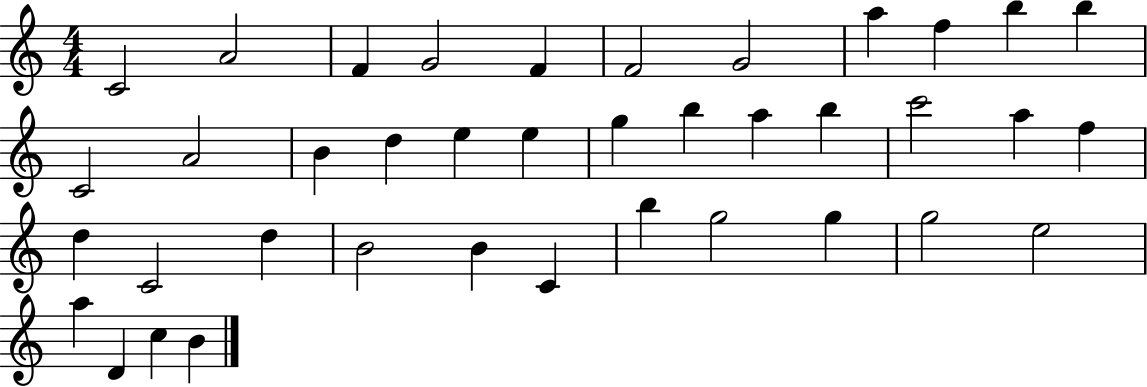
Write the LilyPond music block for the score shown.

{
  \clef treble
  \numericTimeSignature
  \time 4/4
  \key c \major
  c'2 a'2 | f'4 g'2 f'4 | f'2 g'2 | a''4 f''4 b''4 b''4 | \break c'2 a'2 | b'4 d''4 e''4 e''4 | g''4 b''4 a''4 b''4 | c'''2 a''4 f''4 | \break d''4 c'2 d''4 | b'2 b'4 c'4 | b''4 g''2 g''4 | g''2 e''2 | \break a''4 d'4 c''4 b'4 | \bar "|."
}